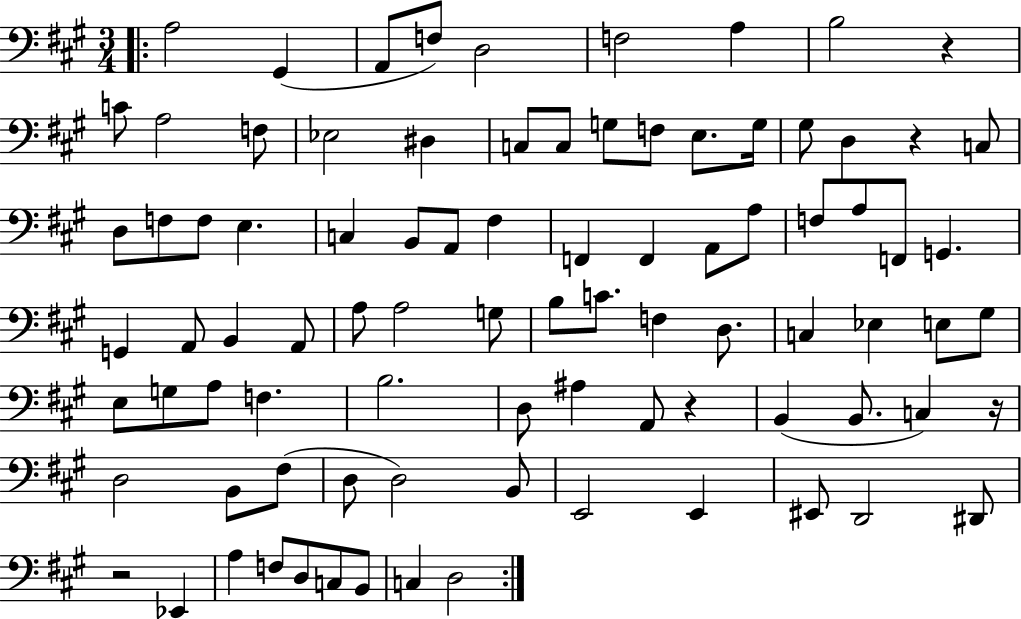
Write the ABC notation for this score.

X:1
T:
M:3/4
L:1/8
K:A clef=bass
|: A,4 (G,,2 | A,, =F,) D,4 | =F,4 A,2 | B,4 z2 |
=C A,4 =F, | _E,4 ^D,2 | =C, =C, =G, =F, E,3/2 =G,/2 | G, D,2 z2 =C, |
D, =F, =F, E,3 | =C,2 B,, A,, F,2 | =F,,2 =F,,2 A,, A, | =F, A, =F,, =G,,3 |
=G,,2 A,, B,,2 A,, | A, A,4 =G, | B, =C3/2 =F,2 D,3/2 | =C,2 _E,2 =E, G, |
E, =G, A, =F,3 | B,6 | D, ^A,2 =A,, z2 | (B,,2 B,,3/2 =C,2) z/2 |
D,4 B,, (F, | D, D,4) B,, | E,,4 E,,2 | ^E,, D,,4 ^D,, |
z4 _E,,2 | A,2 =F, D, =C, B,, | =C,2 D,4 :|